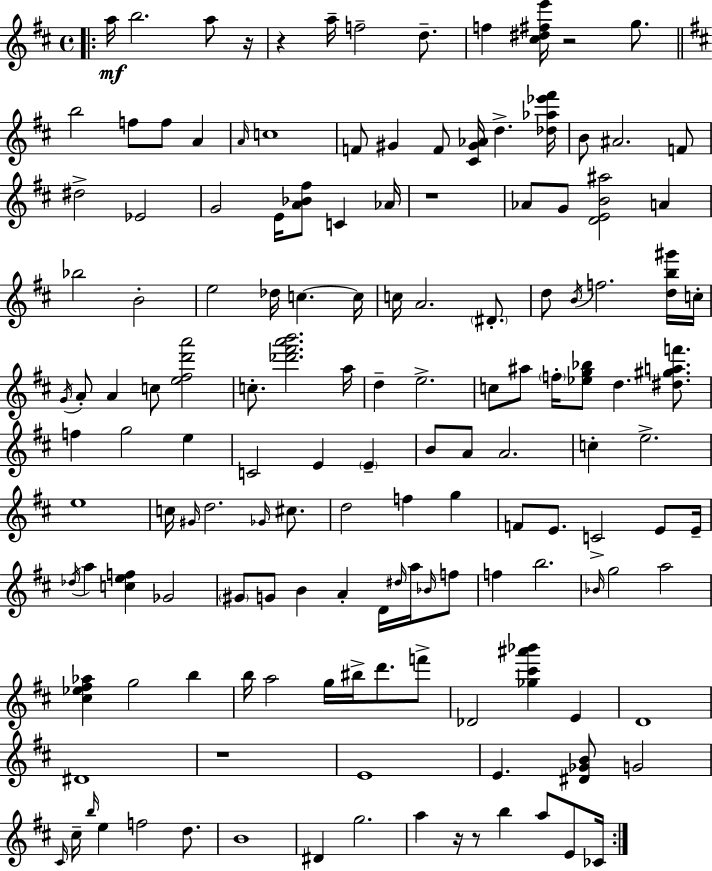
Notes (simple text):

A5/s B5/h. A5/e R/s R/q A5/s F5/h D5/e. F5/q [C#5,D#5,F#5,E6]/s R/h G5/e. B5/h F5/e F5/e A4/q {A4/s} C5/w F4/e G#4/q F4/e [C#4,G#4,Ab4]/s D5/q. [Db5,Ab5,Eb6,F#6]/s B4/e A#4/h. F4/e D#5/h Eb4/h G4/h E4/s [A4,Bb4,F#5]/e C4/q Ab4/s R/w Ab4/e G4/e [D4,E4,B4,A#5]/h A4/q Bb5/h B4/h E5/h Db5/s C5/q. C5/s C5/s A4/h. D#4/e. D5/e {B4/s} F5/h. [D5,B5,G#6]/s C5/s {G4/s} A4/e A4/q C5/e [E5,F#5,D6,A6]/h C5/e. [Db6,F#6,A6,B6]/h. A5/s D5/q E5/h. C5/e A#5/e F5/s [Eb5,G5,Bb5]/e D5/q. [D#5,G#5,A5,F6]/e. F5/q G5/h E5/q C4/h E4/q E4/q B4/e A4/e A4/h. C5/q E5/h. E5/w C5/s {G#4/s} D5/h. {Gb4/s} C#5/e. D5/h F5/q G5/q F4/e E4/e. C4/h E4/e E4/s {Db5/s} A5/q [C5,E5,F5]/q Gb4/h G#4/e G4/e B4/q A4/q D4/s {D#5/s} A5/s {Bb4/s} F5/e F5/q B5/h. {Bb4/s} G5/h A5/h [C#5,Eb5,F#5,Ab5]/q G5/h B5/q B5/s A5/h G5/s B#5/s D6/e. F6/e Db4/h [Gb5,C#6,A#6,Bb6]/q E4/q D4/w D#4/w R/w E4/w E4/q. [D#4,Gb4,B4]/e G4/h {C#4/s} C#5/s {B5/s} E5/q F5/h D5/e. B4/w D#4/q G5/h. A5/q R/s R/e B5/q A5/e E4/e Cb4/s